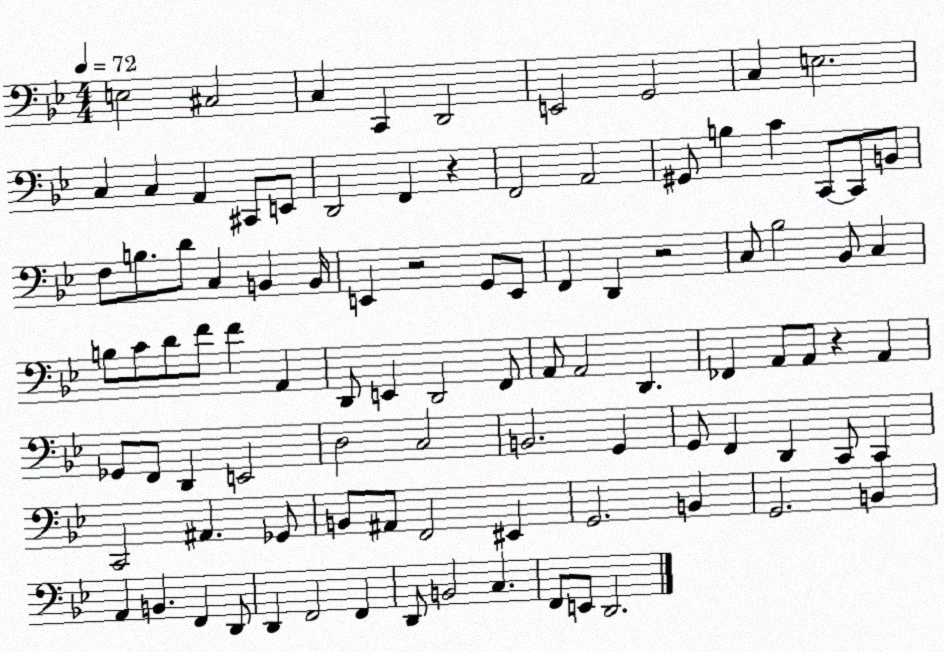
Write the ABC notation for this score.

X:1
T:
M:4/4
L:1/8
Q:1/4=72
K:Bb clef=bass
=E,4 ^C,4 | C,2 C,,2 D,,4 | =E,,4 G,,4 | C,2 =E,6 |
C,2 C,2 A,,2 ^C,, =E,, | D,,4 F,,2 z2 | F,,4 A,,4 | ^G,, =B,2 C2 C,,- C,, =B,, |
F, =B,3/2 D C,2 =B,,2 =B,,/2 | =E,,2 z4 G,, =E,, | F,,2 D,,2 z4 | C, B,4 B,, C,2 |
=B, C D F F2 A,,2 | D,, =E,,2 D,,4 F,, | A,, A,,4 D,,3 | _F,,2 A,, A,, z2 A,,2 |
_G,, F,, D,,2 =E,,4 | D,4 C,4 | =B,,6 G,,2 | G,, F,,2 D,,2 C,, C,,2 |
C,,4 ^A,,3 _G,, | =B,, ^A,, F,,4 ^E,,2 | G,,6 =B,,2 | G,,6 =B,,2 |
A,,2 =B,,3 F,,2 D,, | D,,2 F,,4 F,,2 | D,, =B,,4 C,3 | F,, =E,, D,,6 |]